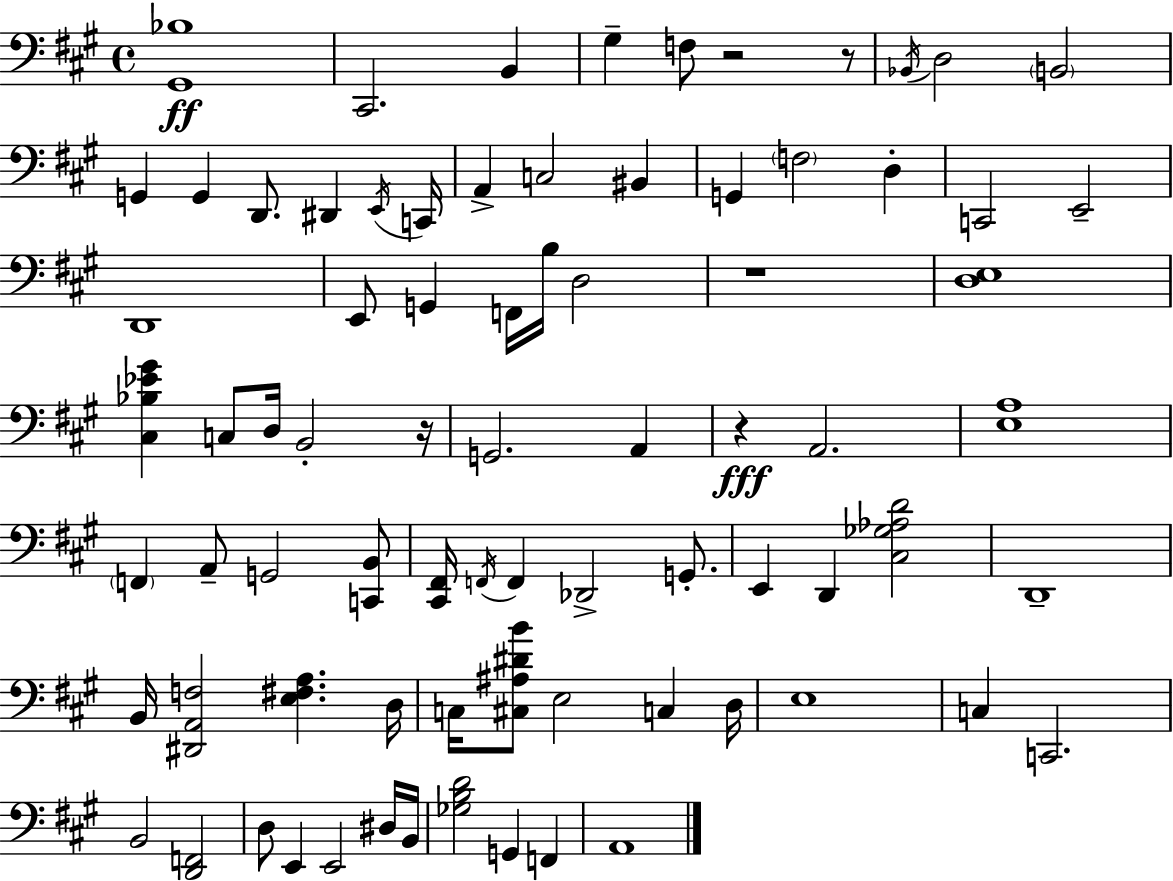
[G#2,Bb3]/w C#2/h. B2/q G#3/q F3/e R/h R/e {Bb2/s} D3/h B2/h G2/q G2/q D2/e. D#2/q {E2/s} C2/s A2/q C3/h B#2/q G2/q F3/h D3/q C2/h E2/h D2/w E2/e G2/q F2/s B3/s D3/h R/w [D3,E3]/w [C#3,Bb3,Eb4,G#4]/q C3/e D3/s B2/h R/s G2/h. A2/q R/q A2/h. [E3,A3]/w F2/q A2/e G2/h [C2,B2]/e [C#2,F#2]/s {F2/s} F2/q Db2/h G2/e. E2/q D2/q [C#3,Gb3,Ab3,D4]/h D2/w B2/s [D#2,A2,F3]/h [E3,F#3,A3]/q. D3/s C3/s [C#3,A#3,D#4,B4]/e E3/h C3/q D3/s E3/w C3/q C2/h. B2/h [D2,F2]/h D3/e E2/q E2/h D#3/s B2/s [Gb3,B3,D4]/h G2/q F2/q A2/w